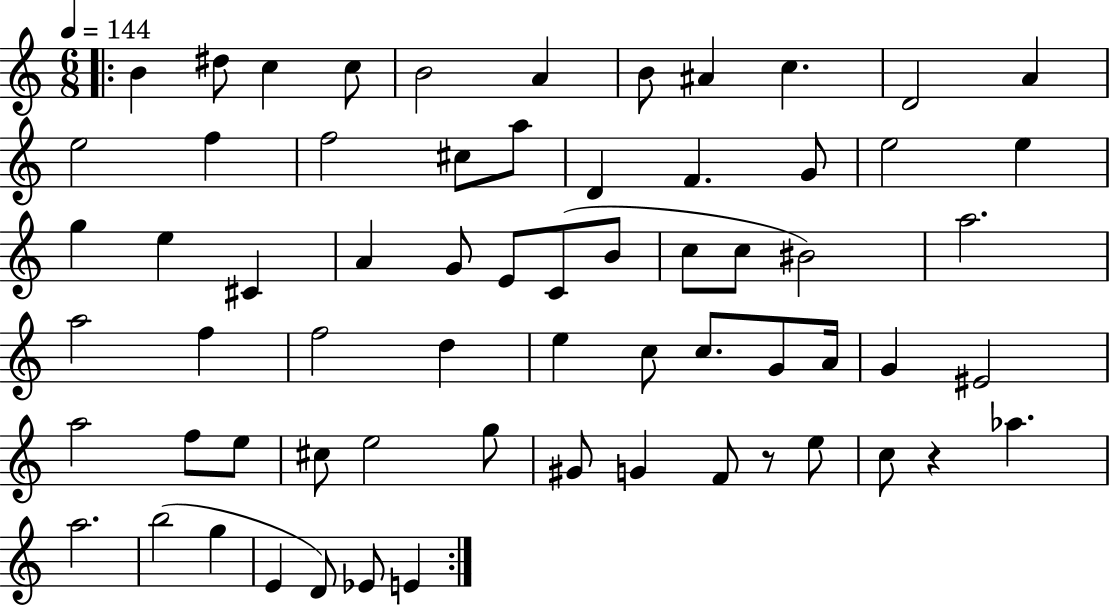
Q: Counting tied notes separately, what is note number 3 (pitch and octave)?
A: C5